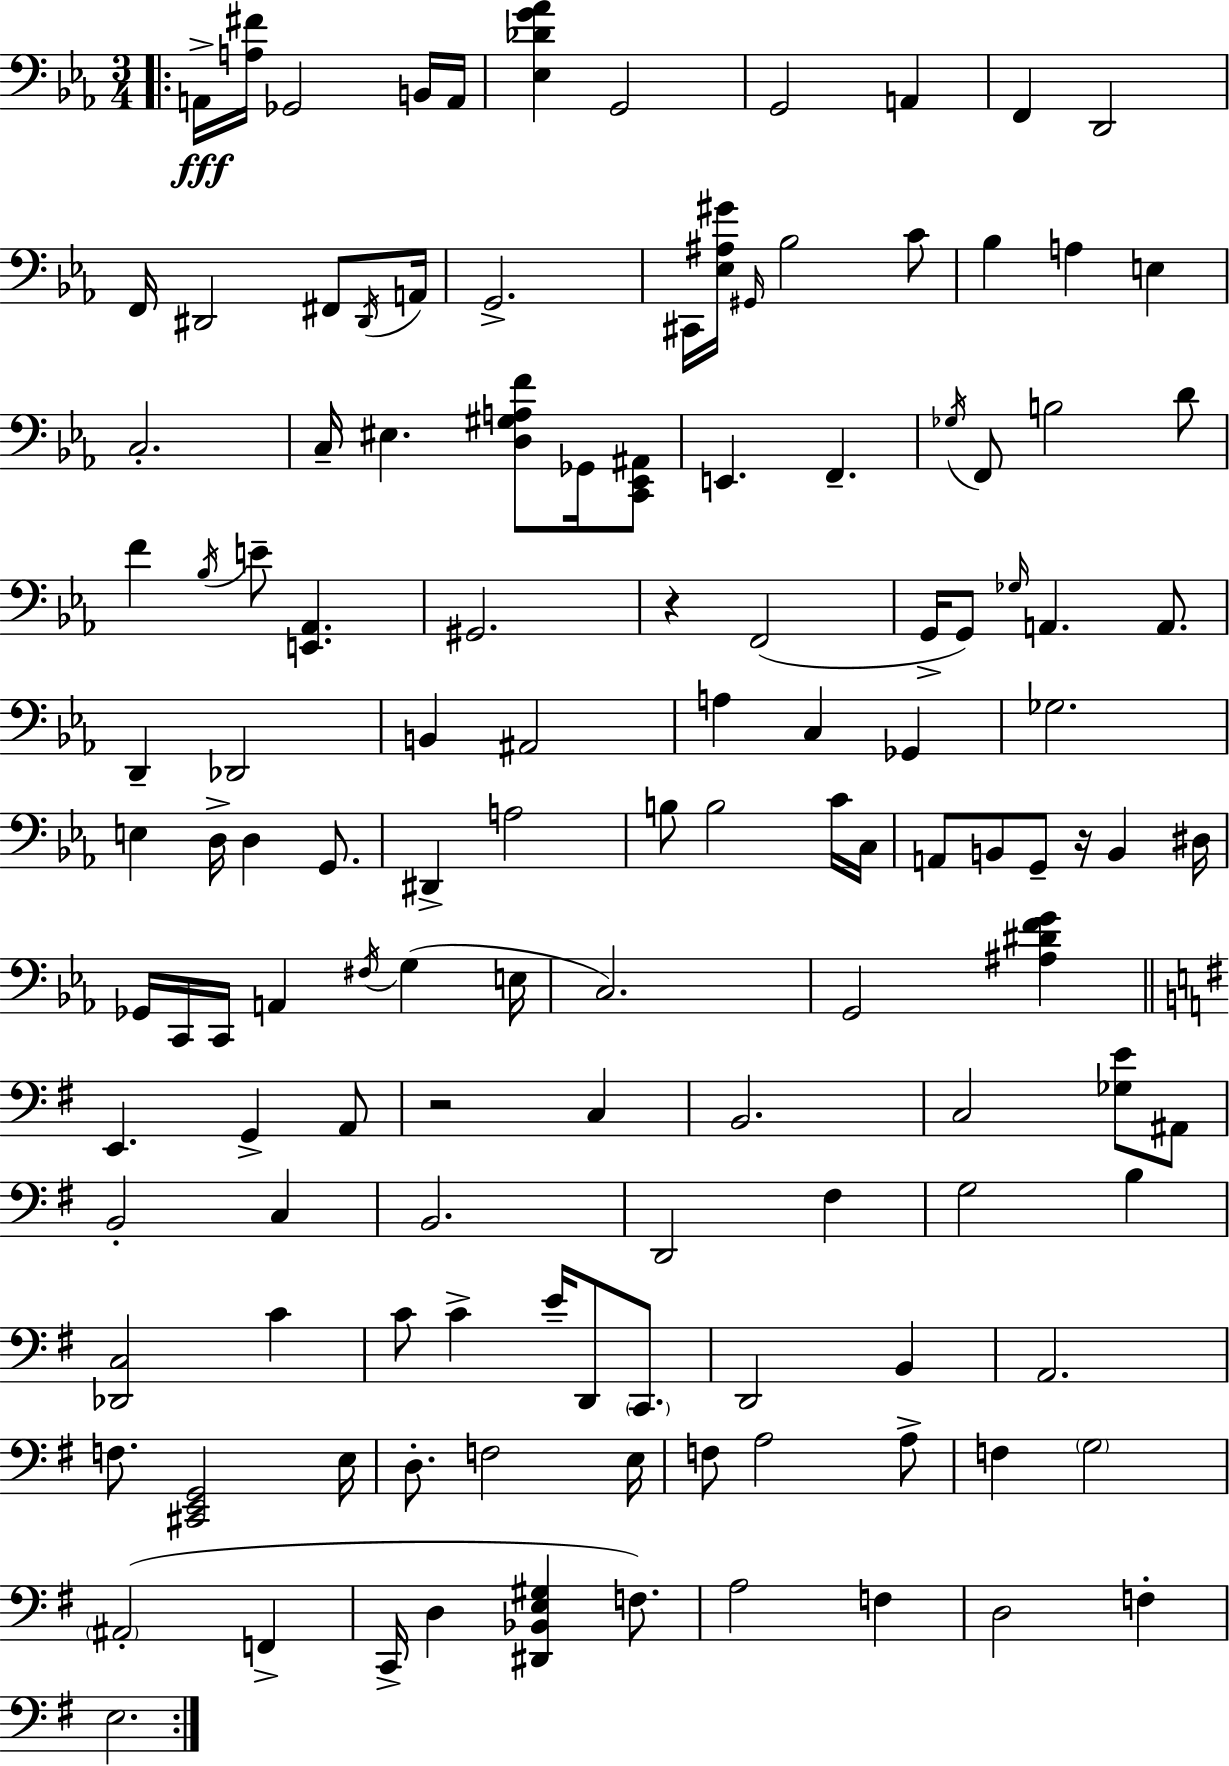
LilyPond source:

{
  \clef bass
  \numericTimeSignature
  \time 3/4
  \key ees \major
  \repeat volta 2 { \bar ".|:" a,16->\fff <a fis'>16 ges,2 b,16 a,16 | <ees des' g' aes'>4 g,2 | g,2 a,4 | f,4 d,2 | \break f,16 dis,2 fis,8 \acciaccatura { dis,16 } a,16 | g,2.-> | cis,16 <ees ais gis'>16 \grace { gis,16 } bes2 c'8 | bes4 a4 e4 | \break c2.-. | c16-- eis4. <d gis a f'>8 ges,16 <c, ees, ais,>8 | e,4. f,4.-- | \acciaccatura { ges16 } f,8 b2 d'8 | \break f'4 \acciaccatura { bes16 } e'8-- <e, aes,>4. | gis,2. | r4 f,2( | g,16-> g,8) \grace { ges16 } a,4. a,8. | \break d,4-- des,2 | b,4 ais,2 | a4 c4 ges,4 | ges2. | \break e4 d16-> d4 g,8. | dis,4-> a2 | b8 b2 c'16 c16 | a,8 b,8 g,8-- r16 b,4 dis16 | \break ges,16 c,16 c,16 a,4 \acciaccatura { fis16 }( g4 e16 | c2.) | g,2 <ais dis' f' g'>4 | \bar "||" \break \key g \major e,4. g,4-> a,8 | r2 c4 | b,2. | c2 <ges e'>8 ais,8 | \break b,2-. c4 | b,2. | d,2 fis4 | g2 b4 | \break <des, c>2 c'4 | c'8 c'4-> e'16-- d,8 \parenthesize c,8. | d,2 b,4 | a,2. | \break f8. <cis, e, g,>2 e16 | d8.-. f2 e16 | f8 a2 a8-> | f4 \parenthesize g2 | \break \parenthesize ais,2-.( f,4-> | c,16-> d4 <dis, bes, e gis>4 f8.) | a2 f4 | d2 f4-. | \break e2. | }
}